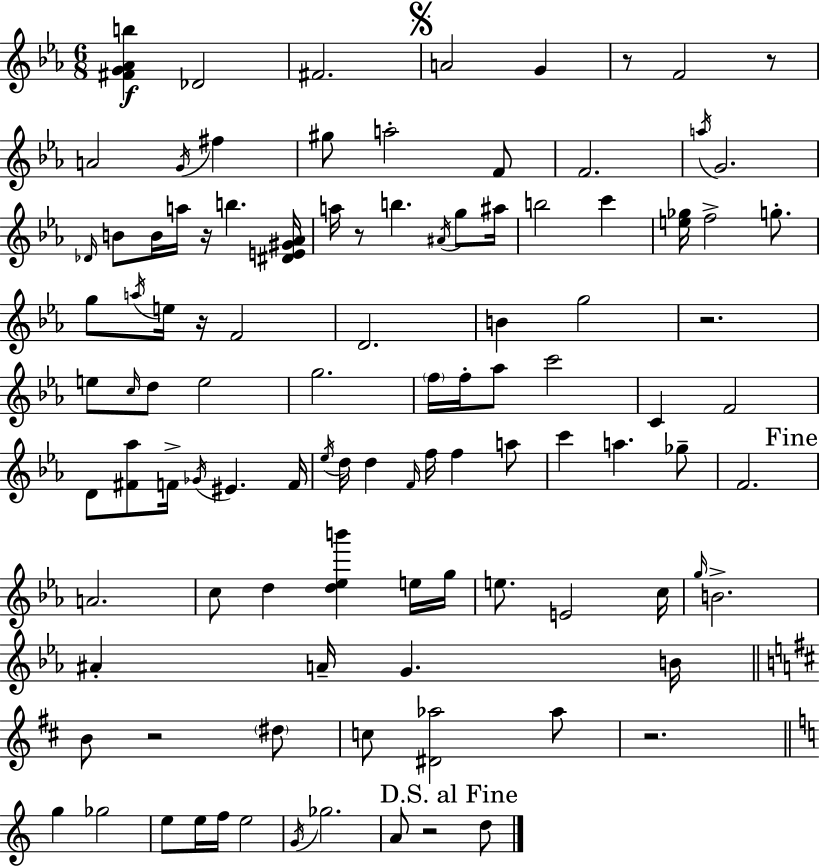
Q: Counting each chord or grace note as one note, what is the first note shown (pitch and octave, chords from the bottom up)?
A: [F#4,G4,Ab4,B5]